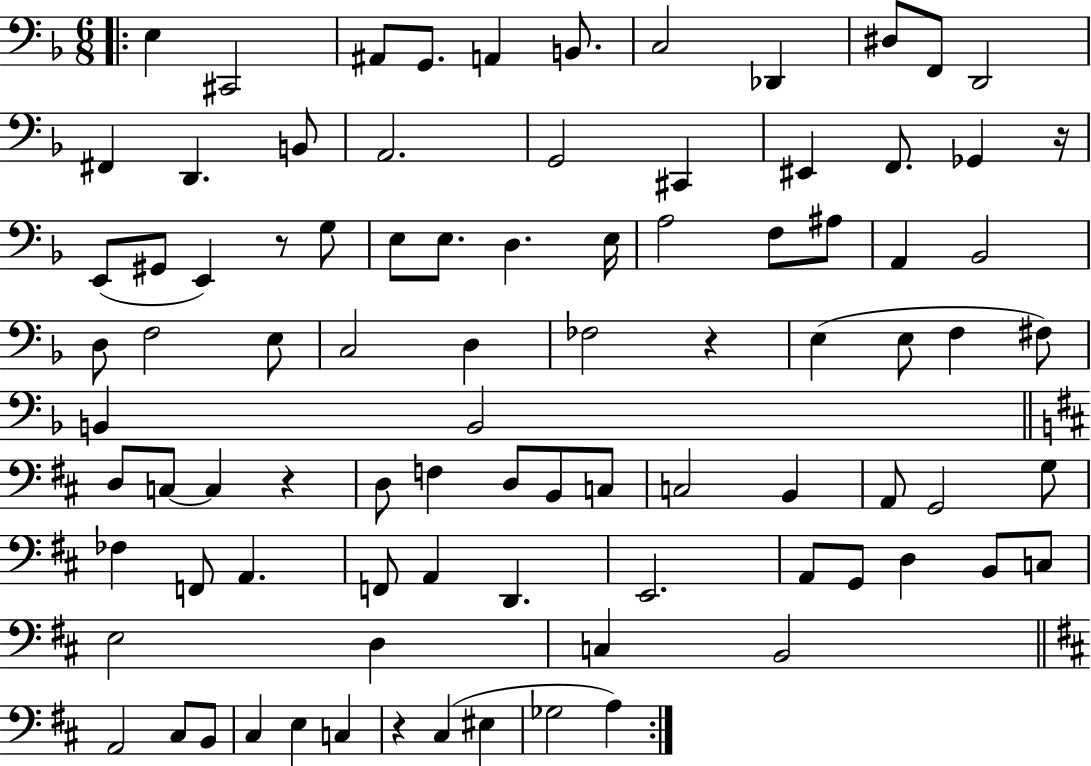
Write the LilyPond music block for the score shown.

{
  \clef bass
  \numericTimeSignature
  \time 6/8
  \key f \major
  \repeat volta 2 { \bar ".|:" e4 cis,2 | ais,8 g,8. a,4 b,8. | c2 des,4 | dis8 f,8 d,2 | \break fis,4 d,4. b,8 | a,2. | g,2 cis,4 | eis,4 f,8. ges,4 r16 | \break e,8( gis,8 e,4) r8 g8 | e8 e8. d4. e16 | a2 f8 ais8 | a,4 bes,2 | \break d8 f2 e8 | c2 d4 | fes2 r4 | e4( e8 f4 fis8) | \break b,4 b,2 | \bar "||" \break \key d \major d8 c8~ c4 r4 | d8 f4 d8 b,8 c8 | c2 b,4 | a,8 g,2 g8 | \break fes4 f,8 a,4. | f,8 a,4 d,4. | e,2. | a,8 g,8 d4 b,8 c8 | \break e2 d4 | c4 b,2 | \bar "||" \break \key d \major a,2 cis8 b,8 | cis4 e4 c4 | r4 cis4( eis4 | ges2 a4) | \break }
}